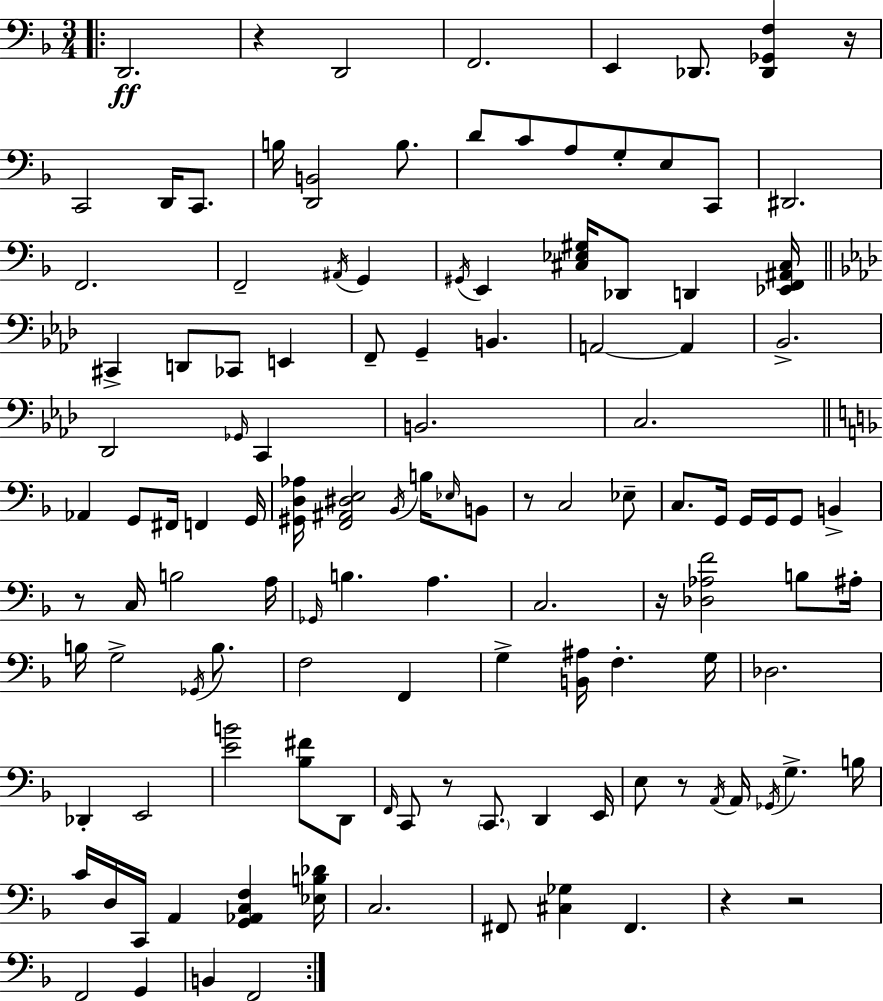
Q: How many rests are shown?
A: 9